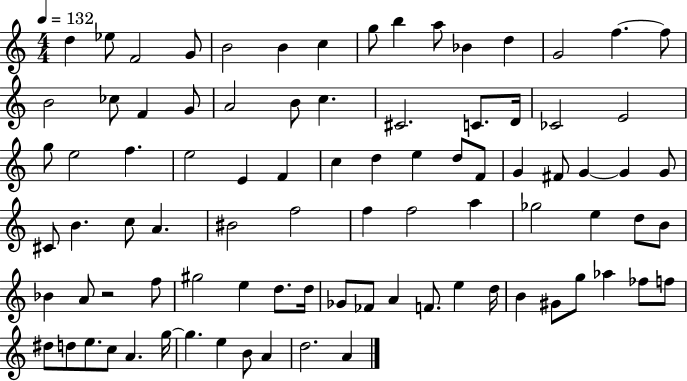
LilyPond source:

{
  \clef treble
  \numericTimeSignature
  \time 4/4
  \key c \major
  \tempo 4 = 132
  d''4 ees''8 f'2 g'8 | b'2 b'4 c''4 | g''8 b''4 a''8 bes'4 d''4 | g'2 f''4.~ f''8 | \break b'2 ces''8 f'4 g'8 | a'2 b'8 c''4. | cis'2. c'8. d'16 | ces'2 e'2 | \break g''8 e''2 f''4. | e''2 e'4 f'4 | c''4 d''4 e''4 d''8 f'8 | g'4 fis'8 g'4~ g'4 g'8 | \break cis'8 b'4. c''8 a'4. | bis'2 f''2 | f''4 f''2 a''4 | ges''2 e''4 d''8 b'8 | \break bes'4 a'8 r2 f''8 | gis''2 e''4 d''8. d''16 | ges'8 fes'8 a'4 f'8. e''4 d''16 | b'4 gis'8 g''8 aes''4 fes''8 f''8 | \break dis''8 d''8 e''8. c''8 a'4. g''16~ | g''4. e''4 b'8 a'4 | d''2. a'4 | \bar "|."
}